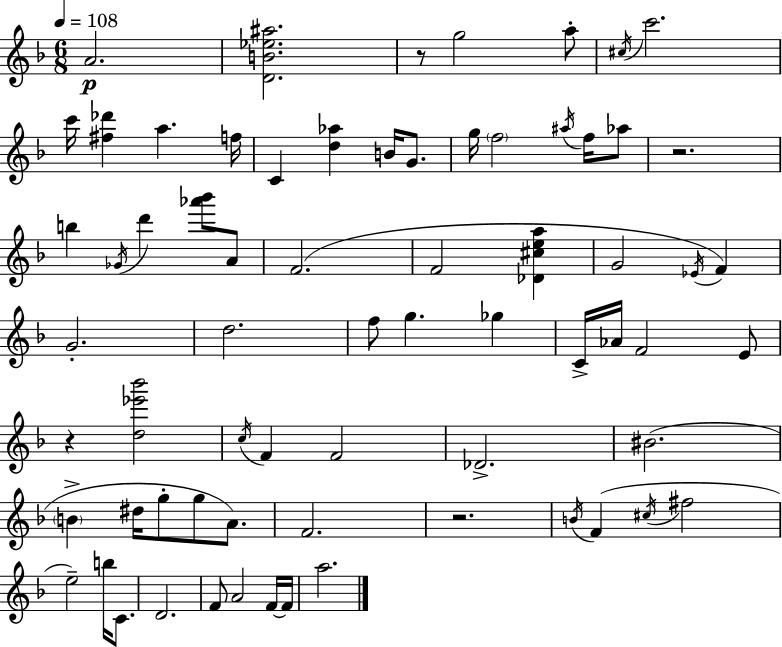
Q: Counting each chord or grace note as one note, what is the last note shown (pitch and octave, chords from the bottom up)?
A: A5